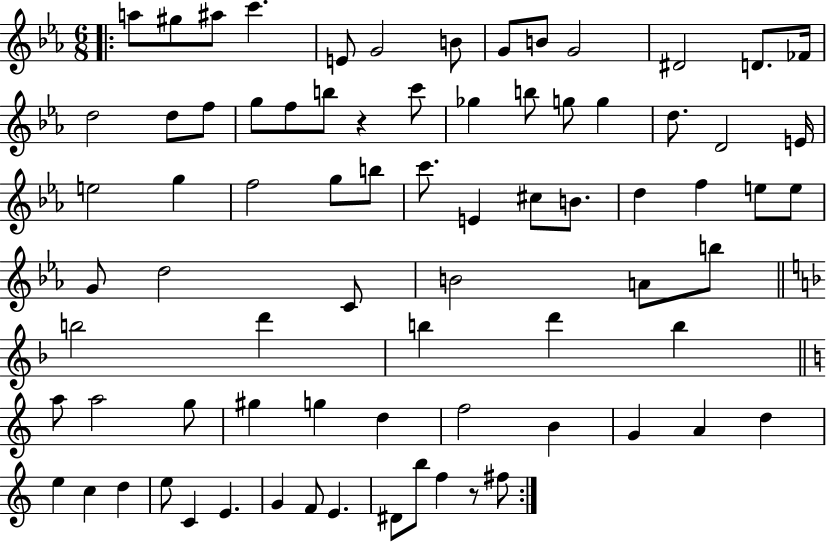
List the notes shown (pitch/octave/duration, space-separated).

A5/e G#5/e A#5/e C6/q. E4/e G4/h B4/e G4/e B4/e G4/h D#4/h D4/e. Fb4/s D5/h D5/e F5/e G5/e F5/e B5/e R/q C6/e Gb5/q B5/e G5/e G5/q D5/e. D4/h E4/s E5/h G5/q F5/h G5/e B5/e C6/e. E4/q C#5/e B4/e. D5/q F5/q E5/e E5/e G4/e D5/h C4/e B4/h A4/e B5/e B5/h D6/q B5/q D6/q B5/q A5/e A5/h G5/e G#5/q G5/q D5/q F5/h B4/q G4/q A4/q D5/q E5/q C5/q D5/q E5/e C4/q E4/q. G4/q F4/e E4/q. D#4/e B5/e F5/q R/e F#5/e